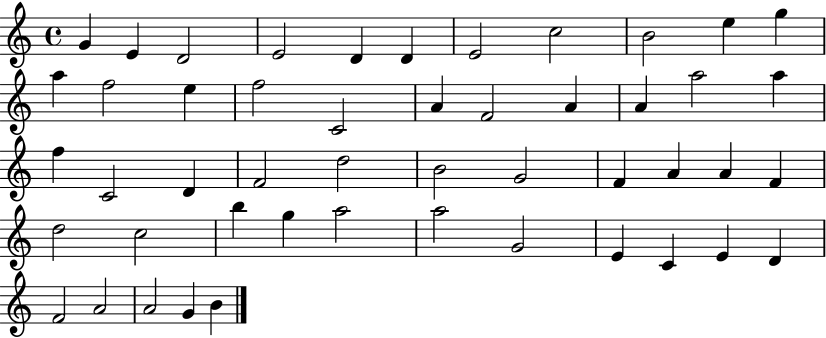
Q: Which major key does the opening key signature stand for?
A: C major